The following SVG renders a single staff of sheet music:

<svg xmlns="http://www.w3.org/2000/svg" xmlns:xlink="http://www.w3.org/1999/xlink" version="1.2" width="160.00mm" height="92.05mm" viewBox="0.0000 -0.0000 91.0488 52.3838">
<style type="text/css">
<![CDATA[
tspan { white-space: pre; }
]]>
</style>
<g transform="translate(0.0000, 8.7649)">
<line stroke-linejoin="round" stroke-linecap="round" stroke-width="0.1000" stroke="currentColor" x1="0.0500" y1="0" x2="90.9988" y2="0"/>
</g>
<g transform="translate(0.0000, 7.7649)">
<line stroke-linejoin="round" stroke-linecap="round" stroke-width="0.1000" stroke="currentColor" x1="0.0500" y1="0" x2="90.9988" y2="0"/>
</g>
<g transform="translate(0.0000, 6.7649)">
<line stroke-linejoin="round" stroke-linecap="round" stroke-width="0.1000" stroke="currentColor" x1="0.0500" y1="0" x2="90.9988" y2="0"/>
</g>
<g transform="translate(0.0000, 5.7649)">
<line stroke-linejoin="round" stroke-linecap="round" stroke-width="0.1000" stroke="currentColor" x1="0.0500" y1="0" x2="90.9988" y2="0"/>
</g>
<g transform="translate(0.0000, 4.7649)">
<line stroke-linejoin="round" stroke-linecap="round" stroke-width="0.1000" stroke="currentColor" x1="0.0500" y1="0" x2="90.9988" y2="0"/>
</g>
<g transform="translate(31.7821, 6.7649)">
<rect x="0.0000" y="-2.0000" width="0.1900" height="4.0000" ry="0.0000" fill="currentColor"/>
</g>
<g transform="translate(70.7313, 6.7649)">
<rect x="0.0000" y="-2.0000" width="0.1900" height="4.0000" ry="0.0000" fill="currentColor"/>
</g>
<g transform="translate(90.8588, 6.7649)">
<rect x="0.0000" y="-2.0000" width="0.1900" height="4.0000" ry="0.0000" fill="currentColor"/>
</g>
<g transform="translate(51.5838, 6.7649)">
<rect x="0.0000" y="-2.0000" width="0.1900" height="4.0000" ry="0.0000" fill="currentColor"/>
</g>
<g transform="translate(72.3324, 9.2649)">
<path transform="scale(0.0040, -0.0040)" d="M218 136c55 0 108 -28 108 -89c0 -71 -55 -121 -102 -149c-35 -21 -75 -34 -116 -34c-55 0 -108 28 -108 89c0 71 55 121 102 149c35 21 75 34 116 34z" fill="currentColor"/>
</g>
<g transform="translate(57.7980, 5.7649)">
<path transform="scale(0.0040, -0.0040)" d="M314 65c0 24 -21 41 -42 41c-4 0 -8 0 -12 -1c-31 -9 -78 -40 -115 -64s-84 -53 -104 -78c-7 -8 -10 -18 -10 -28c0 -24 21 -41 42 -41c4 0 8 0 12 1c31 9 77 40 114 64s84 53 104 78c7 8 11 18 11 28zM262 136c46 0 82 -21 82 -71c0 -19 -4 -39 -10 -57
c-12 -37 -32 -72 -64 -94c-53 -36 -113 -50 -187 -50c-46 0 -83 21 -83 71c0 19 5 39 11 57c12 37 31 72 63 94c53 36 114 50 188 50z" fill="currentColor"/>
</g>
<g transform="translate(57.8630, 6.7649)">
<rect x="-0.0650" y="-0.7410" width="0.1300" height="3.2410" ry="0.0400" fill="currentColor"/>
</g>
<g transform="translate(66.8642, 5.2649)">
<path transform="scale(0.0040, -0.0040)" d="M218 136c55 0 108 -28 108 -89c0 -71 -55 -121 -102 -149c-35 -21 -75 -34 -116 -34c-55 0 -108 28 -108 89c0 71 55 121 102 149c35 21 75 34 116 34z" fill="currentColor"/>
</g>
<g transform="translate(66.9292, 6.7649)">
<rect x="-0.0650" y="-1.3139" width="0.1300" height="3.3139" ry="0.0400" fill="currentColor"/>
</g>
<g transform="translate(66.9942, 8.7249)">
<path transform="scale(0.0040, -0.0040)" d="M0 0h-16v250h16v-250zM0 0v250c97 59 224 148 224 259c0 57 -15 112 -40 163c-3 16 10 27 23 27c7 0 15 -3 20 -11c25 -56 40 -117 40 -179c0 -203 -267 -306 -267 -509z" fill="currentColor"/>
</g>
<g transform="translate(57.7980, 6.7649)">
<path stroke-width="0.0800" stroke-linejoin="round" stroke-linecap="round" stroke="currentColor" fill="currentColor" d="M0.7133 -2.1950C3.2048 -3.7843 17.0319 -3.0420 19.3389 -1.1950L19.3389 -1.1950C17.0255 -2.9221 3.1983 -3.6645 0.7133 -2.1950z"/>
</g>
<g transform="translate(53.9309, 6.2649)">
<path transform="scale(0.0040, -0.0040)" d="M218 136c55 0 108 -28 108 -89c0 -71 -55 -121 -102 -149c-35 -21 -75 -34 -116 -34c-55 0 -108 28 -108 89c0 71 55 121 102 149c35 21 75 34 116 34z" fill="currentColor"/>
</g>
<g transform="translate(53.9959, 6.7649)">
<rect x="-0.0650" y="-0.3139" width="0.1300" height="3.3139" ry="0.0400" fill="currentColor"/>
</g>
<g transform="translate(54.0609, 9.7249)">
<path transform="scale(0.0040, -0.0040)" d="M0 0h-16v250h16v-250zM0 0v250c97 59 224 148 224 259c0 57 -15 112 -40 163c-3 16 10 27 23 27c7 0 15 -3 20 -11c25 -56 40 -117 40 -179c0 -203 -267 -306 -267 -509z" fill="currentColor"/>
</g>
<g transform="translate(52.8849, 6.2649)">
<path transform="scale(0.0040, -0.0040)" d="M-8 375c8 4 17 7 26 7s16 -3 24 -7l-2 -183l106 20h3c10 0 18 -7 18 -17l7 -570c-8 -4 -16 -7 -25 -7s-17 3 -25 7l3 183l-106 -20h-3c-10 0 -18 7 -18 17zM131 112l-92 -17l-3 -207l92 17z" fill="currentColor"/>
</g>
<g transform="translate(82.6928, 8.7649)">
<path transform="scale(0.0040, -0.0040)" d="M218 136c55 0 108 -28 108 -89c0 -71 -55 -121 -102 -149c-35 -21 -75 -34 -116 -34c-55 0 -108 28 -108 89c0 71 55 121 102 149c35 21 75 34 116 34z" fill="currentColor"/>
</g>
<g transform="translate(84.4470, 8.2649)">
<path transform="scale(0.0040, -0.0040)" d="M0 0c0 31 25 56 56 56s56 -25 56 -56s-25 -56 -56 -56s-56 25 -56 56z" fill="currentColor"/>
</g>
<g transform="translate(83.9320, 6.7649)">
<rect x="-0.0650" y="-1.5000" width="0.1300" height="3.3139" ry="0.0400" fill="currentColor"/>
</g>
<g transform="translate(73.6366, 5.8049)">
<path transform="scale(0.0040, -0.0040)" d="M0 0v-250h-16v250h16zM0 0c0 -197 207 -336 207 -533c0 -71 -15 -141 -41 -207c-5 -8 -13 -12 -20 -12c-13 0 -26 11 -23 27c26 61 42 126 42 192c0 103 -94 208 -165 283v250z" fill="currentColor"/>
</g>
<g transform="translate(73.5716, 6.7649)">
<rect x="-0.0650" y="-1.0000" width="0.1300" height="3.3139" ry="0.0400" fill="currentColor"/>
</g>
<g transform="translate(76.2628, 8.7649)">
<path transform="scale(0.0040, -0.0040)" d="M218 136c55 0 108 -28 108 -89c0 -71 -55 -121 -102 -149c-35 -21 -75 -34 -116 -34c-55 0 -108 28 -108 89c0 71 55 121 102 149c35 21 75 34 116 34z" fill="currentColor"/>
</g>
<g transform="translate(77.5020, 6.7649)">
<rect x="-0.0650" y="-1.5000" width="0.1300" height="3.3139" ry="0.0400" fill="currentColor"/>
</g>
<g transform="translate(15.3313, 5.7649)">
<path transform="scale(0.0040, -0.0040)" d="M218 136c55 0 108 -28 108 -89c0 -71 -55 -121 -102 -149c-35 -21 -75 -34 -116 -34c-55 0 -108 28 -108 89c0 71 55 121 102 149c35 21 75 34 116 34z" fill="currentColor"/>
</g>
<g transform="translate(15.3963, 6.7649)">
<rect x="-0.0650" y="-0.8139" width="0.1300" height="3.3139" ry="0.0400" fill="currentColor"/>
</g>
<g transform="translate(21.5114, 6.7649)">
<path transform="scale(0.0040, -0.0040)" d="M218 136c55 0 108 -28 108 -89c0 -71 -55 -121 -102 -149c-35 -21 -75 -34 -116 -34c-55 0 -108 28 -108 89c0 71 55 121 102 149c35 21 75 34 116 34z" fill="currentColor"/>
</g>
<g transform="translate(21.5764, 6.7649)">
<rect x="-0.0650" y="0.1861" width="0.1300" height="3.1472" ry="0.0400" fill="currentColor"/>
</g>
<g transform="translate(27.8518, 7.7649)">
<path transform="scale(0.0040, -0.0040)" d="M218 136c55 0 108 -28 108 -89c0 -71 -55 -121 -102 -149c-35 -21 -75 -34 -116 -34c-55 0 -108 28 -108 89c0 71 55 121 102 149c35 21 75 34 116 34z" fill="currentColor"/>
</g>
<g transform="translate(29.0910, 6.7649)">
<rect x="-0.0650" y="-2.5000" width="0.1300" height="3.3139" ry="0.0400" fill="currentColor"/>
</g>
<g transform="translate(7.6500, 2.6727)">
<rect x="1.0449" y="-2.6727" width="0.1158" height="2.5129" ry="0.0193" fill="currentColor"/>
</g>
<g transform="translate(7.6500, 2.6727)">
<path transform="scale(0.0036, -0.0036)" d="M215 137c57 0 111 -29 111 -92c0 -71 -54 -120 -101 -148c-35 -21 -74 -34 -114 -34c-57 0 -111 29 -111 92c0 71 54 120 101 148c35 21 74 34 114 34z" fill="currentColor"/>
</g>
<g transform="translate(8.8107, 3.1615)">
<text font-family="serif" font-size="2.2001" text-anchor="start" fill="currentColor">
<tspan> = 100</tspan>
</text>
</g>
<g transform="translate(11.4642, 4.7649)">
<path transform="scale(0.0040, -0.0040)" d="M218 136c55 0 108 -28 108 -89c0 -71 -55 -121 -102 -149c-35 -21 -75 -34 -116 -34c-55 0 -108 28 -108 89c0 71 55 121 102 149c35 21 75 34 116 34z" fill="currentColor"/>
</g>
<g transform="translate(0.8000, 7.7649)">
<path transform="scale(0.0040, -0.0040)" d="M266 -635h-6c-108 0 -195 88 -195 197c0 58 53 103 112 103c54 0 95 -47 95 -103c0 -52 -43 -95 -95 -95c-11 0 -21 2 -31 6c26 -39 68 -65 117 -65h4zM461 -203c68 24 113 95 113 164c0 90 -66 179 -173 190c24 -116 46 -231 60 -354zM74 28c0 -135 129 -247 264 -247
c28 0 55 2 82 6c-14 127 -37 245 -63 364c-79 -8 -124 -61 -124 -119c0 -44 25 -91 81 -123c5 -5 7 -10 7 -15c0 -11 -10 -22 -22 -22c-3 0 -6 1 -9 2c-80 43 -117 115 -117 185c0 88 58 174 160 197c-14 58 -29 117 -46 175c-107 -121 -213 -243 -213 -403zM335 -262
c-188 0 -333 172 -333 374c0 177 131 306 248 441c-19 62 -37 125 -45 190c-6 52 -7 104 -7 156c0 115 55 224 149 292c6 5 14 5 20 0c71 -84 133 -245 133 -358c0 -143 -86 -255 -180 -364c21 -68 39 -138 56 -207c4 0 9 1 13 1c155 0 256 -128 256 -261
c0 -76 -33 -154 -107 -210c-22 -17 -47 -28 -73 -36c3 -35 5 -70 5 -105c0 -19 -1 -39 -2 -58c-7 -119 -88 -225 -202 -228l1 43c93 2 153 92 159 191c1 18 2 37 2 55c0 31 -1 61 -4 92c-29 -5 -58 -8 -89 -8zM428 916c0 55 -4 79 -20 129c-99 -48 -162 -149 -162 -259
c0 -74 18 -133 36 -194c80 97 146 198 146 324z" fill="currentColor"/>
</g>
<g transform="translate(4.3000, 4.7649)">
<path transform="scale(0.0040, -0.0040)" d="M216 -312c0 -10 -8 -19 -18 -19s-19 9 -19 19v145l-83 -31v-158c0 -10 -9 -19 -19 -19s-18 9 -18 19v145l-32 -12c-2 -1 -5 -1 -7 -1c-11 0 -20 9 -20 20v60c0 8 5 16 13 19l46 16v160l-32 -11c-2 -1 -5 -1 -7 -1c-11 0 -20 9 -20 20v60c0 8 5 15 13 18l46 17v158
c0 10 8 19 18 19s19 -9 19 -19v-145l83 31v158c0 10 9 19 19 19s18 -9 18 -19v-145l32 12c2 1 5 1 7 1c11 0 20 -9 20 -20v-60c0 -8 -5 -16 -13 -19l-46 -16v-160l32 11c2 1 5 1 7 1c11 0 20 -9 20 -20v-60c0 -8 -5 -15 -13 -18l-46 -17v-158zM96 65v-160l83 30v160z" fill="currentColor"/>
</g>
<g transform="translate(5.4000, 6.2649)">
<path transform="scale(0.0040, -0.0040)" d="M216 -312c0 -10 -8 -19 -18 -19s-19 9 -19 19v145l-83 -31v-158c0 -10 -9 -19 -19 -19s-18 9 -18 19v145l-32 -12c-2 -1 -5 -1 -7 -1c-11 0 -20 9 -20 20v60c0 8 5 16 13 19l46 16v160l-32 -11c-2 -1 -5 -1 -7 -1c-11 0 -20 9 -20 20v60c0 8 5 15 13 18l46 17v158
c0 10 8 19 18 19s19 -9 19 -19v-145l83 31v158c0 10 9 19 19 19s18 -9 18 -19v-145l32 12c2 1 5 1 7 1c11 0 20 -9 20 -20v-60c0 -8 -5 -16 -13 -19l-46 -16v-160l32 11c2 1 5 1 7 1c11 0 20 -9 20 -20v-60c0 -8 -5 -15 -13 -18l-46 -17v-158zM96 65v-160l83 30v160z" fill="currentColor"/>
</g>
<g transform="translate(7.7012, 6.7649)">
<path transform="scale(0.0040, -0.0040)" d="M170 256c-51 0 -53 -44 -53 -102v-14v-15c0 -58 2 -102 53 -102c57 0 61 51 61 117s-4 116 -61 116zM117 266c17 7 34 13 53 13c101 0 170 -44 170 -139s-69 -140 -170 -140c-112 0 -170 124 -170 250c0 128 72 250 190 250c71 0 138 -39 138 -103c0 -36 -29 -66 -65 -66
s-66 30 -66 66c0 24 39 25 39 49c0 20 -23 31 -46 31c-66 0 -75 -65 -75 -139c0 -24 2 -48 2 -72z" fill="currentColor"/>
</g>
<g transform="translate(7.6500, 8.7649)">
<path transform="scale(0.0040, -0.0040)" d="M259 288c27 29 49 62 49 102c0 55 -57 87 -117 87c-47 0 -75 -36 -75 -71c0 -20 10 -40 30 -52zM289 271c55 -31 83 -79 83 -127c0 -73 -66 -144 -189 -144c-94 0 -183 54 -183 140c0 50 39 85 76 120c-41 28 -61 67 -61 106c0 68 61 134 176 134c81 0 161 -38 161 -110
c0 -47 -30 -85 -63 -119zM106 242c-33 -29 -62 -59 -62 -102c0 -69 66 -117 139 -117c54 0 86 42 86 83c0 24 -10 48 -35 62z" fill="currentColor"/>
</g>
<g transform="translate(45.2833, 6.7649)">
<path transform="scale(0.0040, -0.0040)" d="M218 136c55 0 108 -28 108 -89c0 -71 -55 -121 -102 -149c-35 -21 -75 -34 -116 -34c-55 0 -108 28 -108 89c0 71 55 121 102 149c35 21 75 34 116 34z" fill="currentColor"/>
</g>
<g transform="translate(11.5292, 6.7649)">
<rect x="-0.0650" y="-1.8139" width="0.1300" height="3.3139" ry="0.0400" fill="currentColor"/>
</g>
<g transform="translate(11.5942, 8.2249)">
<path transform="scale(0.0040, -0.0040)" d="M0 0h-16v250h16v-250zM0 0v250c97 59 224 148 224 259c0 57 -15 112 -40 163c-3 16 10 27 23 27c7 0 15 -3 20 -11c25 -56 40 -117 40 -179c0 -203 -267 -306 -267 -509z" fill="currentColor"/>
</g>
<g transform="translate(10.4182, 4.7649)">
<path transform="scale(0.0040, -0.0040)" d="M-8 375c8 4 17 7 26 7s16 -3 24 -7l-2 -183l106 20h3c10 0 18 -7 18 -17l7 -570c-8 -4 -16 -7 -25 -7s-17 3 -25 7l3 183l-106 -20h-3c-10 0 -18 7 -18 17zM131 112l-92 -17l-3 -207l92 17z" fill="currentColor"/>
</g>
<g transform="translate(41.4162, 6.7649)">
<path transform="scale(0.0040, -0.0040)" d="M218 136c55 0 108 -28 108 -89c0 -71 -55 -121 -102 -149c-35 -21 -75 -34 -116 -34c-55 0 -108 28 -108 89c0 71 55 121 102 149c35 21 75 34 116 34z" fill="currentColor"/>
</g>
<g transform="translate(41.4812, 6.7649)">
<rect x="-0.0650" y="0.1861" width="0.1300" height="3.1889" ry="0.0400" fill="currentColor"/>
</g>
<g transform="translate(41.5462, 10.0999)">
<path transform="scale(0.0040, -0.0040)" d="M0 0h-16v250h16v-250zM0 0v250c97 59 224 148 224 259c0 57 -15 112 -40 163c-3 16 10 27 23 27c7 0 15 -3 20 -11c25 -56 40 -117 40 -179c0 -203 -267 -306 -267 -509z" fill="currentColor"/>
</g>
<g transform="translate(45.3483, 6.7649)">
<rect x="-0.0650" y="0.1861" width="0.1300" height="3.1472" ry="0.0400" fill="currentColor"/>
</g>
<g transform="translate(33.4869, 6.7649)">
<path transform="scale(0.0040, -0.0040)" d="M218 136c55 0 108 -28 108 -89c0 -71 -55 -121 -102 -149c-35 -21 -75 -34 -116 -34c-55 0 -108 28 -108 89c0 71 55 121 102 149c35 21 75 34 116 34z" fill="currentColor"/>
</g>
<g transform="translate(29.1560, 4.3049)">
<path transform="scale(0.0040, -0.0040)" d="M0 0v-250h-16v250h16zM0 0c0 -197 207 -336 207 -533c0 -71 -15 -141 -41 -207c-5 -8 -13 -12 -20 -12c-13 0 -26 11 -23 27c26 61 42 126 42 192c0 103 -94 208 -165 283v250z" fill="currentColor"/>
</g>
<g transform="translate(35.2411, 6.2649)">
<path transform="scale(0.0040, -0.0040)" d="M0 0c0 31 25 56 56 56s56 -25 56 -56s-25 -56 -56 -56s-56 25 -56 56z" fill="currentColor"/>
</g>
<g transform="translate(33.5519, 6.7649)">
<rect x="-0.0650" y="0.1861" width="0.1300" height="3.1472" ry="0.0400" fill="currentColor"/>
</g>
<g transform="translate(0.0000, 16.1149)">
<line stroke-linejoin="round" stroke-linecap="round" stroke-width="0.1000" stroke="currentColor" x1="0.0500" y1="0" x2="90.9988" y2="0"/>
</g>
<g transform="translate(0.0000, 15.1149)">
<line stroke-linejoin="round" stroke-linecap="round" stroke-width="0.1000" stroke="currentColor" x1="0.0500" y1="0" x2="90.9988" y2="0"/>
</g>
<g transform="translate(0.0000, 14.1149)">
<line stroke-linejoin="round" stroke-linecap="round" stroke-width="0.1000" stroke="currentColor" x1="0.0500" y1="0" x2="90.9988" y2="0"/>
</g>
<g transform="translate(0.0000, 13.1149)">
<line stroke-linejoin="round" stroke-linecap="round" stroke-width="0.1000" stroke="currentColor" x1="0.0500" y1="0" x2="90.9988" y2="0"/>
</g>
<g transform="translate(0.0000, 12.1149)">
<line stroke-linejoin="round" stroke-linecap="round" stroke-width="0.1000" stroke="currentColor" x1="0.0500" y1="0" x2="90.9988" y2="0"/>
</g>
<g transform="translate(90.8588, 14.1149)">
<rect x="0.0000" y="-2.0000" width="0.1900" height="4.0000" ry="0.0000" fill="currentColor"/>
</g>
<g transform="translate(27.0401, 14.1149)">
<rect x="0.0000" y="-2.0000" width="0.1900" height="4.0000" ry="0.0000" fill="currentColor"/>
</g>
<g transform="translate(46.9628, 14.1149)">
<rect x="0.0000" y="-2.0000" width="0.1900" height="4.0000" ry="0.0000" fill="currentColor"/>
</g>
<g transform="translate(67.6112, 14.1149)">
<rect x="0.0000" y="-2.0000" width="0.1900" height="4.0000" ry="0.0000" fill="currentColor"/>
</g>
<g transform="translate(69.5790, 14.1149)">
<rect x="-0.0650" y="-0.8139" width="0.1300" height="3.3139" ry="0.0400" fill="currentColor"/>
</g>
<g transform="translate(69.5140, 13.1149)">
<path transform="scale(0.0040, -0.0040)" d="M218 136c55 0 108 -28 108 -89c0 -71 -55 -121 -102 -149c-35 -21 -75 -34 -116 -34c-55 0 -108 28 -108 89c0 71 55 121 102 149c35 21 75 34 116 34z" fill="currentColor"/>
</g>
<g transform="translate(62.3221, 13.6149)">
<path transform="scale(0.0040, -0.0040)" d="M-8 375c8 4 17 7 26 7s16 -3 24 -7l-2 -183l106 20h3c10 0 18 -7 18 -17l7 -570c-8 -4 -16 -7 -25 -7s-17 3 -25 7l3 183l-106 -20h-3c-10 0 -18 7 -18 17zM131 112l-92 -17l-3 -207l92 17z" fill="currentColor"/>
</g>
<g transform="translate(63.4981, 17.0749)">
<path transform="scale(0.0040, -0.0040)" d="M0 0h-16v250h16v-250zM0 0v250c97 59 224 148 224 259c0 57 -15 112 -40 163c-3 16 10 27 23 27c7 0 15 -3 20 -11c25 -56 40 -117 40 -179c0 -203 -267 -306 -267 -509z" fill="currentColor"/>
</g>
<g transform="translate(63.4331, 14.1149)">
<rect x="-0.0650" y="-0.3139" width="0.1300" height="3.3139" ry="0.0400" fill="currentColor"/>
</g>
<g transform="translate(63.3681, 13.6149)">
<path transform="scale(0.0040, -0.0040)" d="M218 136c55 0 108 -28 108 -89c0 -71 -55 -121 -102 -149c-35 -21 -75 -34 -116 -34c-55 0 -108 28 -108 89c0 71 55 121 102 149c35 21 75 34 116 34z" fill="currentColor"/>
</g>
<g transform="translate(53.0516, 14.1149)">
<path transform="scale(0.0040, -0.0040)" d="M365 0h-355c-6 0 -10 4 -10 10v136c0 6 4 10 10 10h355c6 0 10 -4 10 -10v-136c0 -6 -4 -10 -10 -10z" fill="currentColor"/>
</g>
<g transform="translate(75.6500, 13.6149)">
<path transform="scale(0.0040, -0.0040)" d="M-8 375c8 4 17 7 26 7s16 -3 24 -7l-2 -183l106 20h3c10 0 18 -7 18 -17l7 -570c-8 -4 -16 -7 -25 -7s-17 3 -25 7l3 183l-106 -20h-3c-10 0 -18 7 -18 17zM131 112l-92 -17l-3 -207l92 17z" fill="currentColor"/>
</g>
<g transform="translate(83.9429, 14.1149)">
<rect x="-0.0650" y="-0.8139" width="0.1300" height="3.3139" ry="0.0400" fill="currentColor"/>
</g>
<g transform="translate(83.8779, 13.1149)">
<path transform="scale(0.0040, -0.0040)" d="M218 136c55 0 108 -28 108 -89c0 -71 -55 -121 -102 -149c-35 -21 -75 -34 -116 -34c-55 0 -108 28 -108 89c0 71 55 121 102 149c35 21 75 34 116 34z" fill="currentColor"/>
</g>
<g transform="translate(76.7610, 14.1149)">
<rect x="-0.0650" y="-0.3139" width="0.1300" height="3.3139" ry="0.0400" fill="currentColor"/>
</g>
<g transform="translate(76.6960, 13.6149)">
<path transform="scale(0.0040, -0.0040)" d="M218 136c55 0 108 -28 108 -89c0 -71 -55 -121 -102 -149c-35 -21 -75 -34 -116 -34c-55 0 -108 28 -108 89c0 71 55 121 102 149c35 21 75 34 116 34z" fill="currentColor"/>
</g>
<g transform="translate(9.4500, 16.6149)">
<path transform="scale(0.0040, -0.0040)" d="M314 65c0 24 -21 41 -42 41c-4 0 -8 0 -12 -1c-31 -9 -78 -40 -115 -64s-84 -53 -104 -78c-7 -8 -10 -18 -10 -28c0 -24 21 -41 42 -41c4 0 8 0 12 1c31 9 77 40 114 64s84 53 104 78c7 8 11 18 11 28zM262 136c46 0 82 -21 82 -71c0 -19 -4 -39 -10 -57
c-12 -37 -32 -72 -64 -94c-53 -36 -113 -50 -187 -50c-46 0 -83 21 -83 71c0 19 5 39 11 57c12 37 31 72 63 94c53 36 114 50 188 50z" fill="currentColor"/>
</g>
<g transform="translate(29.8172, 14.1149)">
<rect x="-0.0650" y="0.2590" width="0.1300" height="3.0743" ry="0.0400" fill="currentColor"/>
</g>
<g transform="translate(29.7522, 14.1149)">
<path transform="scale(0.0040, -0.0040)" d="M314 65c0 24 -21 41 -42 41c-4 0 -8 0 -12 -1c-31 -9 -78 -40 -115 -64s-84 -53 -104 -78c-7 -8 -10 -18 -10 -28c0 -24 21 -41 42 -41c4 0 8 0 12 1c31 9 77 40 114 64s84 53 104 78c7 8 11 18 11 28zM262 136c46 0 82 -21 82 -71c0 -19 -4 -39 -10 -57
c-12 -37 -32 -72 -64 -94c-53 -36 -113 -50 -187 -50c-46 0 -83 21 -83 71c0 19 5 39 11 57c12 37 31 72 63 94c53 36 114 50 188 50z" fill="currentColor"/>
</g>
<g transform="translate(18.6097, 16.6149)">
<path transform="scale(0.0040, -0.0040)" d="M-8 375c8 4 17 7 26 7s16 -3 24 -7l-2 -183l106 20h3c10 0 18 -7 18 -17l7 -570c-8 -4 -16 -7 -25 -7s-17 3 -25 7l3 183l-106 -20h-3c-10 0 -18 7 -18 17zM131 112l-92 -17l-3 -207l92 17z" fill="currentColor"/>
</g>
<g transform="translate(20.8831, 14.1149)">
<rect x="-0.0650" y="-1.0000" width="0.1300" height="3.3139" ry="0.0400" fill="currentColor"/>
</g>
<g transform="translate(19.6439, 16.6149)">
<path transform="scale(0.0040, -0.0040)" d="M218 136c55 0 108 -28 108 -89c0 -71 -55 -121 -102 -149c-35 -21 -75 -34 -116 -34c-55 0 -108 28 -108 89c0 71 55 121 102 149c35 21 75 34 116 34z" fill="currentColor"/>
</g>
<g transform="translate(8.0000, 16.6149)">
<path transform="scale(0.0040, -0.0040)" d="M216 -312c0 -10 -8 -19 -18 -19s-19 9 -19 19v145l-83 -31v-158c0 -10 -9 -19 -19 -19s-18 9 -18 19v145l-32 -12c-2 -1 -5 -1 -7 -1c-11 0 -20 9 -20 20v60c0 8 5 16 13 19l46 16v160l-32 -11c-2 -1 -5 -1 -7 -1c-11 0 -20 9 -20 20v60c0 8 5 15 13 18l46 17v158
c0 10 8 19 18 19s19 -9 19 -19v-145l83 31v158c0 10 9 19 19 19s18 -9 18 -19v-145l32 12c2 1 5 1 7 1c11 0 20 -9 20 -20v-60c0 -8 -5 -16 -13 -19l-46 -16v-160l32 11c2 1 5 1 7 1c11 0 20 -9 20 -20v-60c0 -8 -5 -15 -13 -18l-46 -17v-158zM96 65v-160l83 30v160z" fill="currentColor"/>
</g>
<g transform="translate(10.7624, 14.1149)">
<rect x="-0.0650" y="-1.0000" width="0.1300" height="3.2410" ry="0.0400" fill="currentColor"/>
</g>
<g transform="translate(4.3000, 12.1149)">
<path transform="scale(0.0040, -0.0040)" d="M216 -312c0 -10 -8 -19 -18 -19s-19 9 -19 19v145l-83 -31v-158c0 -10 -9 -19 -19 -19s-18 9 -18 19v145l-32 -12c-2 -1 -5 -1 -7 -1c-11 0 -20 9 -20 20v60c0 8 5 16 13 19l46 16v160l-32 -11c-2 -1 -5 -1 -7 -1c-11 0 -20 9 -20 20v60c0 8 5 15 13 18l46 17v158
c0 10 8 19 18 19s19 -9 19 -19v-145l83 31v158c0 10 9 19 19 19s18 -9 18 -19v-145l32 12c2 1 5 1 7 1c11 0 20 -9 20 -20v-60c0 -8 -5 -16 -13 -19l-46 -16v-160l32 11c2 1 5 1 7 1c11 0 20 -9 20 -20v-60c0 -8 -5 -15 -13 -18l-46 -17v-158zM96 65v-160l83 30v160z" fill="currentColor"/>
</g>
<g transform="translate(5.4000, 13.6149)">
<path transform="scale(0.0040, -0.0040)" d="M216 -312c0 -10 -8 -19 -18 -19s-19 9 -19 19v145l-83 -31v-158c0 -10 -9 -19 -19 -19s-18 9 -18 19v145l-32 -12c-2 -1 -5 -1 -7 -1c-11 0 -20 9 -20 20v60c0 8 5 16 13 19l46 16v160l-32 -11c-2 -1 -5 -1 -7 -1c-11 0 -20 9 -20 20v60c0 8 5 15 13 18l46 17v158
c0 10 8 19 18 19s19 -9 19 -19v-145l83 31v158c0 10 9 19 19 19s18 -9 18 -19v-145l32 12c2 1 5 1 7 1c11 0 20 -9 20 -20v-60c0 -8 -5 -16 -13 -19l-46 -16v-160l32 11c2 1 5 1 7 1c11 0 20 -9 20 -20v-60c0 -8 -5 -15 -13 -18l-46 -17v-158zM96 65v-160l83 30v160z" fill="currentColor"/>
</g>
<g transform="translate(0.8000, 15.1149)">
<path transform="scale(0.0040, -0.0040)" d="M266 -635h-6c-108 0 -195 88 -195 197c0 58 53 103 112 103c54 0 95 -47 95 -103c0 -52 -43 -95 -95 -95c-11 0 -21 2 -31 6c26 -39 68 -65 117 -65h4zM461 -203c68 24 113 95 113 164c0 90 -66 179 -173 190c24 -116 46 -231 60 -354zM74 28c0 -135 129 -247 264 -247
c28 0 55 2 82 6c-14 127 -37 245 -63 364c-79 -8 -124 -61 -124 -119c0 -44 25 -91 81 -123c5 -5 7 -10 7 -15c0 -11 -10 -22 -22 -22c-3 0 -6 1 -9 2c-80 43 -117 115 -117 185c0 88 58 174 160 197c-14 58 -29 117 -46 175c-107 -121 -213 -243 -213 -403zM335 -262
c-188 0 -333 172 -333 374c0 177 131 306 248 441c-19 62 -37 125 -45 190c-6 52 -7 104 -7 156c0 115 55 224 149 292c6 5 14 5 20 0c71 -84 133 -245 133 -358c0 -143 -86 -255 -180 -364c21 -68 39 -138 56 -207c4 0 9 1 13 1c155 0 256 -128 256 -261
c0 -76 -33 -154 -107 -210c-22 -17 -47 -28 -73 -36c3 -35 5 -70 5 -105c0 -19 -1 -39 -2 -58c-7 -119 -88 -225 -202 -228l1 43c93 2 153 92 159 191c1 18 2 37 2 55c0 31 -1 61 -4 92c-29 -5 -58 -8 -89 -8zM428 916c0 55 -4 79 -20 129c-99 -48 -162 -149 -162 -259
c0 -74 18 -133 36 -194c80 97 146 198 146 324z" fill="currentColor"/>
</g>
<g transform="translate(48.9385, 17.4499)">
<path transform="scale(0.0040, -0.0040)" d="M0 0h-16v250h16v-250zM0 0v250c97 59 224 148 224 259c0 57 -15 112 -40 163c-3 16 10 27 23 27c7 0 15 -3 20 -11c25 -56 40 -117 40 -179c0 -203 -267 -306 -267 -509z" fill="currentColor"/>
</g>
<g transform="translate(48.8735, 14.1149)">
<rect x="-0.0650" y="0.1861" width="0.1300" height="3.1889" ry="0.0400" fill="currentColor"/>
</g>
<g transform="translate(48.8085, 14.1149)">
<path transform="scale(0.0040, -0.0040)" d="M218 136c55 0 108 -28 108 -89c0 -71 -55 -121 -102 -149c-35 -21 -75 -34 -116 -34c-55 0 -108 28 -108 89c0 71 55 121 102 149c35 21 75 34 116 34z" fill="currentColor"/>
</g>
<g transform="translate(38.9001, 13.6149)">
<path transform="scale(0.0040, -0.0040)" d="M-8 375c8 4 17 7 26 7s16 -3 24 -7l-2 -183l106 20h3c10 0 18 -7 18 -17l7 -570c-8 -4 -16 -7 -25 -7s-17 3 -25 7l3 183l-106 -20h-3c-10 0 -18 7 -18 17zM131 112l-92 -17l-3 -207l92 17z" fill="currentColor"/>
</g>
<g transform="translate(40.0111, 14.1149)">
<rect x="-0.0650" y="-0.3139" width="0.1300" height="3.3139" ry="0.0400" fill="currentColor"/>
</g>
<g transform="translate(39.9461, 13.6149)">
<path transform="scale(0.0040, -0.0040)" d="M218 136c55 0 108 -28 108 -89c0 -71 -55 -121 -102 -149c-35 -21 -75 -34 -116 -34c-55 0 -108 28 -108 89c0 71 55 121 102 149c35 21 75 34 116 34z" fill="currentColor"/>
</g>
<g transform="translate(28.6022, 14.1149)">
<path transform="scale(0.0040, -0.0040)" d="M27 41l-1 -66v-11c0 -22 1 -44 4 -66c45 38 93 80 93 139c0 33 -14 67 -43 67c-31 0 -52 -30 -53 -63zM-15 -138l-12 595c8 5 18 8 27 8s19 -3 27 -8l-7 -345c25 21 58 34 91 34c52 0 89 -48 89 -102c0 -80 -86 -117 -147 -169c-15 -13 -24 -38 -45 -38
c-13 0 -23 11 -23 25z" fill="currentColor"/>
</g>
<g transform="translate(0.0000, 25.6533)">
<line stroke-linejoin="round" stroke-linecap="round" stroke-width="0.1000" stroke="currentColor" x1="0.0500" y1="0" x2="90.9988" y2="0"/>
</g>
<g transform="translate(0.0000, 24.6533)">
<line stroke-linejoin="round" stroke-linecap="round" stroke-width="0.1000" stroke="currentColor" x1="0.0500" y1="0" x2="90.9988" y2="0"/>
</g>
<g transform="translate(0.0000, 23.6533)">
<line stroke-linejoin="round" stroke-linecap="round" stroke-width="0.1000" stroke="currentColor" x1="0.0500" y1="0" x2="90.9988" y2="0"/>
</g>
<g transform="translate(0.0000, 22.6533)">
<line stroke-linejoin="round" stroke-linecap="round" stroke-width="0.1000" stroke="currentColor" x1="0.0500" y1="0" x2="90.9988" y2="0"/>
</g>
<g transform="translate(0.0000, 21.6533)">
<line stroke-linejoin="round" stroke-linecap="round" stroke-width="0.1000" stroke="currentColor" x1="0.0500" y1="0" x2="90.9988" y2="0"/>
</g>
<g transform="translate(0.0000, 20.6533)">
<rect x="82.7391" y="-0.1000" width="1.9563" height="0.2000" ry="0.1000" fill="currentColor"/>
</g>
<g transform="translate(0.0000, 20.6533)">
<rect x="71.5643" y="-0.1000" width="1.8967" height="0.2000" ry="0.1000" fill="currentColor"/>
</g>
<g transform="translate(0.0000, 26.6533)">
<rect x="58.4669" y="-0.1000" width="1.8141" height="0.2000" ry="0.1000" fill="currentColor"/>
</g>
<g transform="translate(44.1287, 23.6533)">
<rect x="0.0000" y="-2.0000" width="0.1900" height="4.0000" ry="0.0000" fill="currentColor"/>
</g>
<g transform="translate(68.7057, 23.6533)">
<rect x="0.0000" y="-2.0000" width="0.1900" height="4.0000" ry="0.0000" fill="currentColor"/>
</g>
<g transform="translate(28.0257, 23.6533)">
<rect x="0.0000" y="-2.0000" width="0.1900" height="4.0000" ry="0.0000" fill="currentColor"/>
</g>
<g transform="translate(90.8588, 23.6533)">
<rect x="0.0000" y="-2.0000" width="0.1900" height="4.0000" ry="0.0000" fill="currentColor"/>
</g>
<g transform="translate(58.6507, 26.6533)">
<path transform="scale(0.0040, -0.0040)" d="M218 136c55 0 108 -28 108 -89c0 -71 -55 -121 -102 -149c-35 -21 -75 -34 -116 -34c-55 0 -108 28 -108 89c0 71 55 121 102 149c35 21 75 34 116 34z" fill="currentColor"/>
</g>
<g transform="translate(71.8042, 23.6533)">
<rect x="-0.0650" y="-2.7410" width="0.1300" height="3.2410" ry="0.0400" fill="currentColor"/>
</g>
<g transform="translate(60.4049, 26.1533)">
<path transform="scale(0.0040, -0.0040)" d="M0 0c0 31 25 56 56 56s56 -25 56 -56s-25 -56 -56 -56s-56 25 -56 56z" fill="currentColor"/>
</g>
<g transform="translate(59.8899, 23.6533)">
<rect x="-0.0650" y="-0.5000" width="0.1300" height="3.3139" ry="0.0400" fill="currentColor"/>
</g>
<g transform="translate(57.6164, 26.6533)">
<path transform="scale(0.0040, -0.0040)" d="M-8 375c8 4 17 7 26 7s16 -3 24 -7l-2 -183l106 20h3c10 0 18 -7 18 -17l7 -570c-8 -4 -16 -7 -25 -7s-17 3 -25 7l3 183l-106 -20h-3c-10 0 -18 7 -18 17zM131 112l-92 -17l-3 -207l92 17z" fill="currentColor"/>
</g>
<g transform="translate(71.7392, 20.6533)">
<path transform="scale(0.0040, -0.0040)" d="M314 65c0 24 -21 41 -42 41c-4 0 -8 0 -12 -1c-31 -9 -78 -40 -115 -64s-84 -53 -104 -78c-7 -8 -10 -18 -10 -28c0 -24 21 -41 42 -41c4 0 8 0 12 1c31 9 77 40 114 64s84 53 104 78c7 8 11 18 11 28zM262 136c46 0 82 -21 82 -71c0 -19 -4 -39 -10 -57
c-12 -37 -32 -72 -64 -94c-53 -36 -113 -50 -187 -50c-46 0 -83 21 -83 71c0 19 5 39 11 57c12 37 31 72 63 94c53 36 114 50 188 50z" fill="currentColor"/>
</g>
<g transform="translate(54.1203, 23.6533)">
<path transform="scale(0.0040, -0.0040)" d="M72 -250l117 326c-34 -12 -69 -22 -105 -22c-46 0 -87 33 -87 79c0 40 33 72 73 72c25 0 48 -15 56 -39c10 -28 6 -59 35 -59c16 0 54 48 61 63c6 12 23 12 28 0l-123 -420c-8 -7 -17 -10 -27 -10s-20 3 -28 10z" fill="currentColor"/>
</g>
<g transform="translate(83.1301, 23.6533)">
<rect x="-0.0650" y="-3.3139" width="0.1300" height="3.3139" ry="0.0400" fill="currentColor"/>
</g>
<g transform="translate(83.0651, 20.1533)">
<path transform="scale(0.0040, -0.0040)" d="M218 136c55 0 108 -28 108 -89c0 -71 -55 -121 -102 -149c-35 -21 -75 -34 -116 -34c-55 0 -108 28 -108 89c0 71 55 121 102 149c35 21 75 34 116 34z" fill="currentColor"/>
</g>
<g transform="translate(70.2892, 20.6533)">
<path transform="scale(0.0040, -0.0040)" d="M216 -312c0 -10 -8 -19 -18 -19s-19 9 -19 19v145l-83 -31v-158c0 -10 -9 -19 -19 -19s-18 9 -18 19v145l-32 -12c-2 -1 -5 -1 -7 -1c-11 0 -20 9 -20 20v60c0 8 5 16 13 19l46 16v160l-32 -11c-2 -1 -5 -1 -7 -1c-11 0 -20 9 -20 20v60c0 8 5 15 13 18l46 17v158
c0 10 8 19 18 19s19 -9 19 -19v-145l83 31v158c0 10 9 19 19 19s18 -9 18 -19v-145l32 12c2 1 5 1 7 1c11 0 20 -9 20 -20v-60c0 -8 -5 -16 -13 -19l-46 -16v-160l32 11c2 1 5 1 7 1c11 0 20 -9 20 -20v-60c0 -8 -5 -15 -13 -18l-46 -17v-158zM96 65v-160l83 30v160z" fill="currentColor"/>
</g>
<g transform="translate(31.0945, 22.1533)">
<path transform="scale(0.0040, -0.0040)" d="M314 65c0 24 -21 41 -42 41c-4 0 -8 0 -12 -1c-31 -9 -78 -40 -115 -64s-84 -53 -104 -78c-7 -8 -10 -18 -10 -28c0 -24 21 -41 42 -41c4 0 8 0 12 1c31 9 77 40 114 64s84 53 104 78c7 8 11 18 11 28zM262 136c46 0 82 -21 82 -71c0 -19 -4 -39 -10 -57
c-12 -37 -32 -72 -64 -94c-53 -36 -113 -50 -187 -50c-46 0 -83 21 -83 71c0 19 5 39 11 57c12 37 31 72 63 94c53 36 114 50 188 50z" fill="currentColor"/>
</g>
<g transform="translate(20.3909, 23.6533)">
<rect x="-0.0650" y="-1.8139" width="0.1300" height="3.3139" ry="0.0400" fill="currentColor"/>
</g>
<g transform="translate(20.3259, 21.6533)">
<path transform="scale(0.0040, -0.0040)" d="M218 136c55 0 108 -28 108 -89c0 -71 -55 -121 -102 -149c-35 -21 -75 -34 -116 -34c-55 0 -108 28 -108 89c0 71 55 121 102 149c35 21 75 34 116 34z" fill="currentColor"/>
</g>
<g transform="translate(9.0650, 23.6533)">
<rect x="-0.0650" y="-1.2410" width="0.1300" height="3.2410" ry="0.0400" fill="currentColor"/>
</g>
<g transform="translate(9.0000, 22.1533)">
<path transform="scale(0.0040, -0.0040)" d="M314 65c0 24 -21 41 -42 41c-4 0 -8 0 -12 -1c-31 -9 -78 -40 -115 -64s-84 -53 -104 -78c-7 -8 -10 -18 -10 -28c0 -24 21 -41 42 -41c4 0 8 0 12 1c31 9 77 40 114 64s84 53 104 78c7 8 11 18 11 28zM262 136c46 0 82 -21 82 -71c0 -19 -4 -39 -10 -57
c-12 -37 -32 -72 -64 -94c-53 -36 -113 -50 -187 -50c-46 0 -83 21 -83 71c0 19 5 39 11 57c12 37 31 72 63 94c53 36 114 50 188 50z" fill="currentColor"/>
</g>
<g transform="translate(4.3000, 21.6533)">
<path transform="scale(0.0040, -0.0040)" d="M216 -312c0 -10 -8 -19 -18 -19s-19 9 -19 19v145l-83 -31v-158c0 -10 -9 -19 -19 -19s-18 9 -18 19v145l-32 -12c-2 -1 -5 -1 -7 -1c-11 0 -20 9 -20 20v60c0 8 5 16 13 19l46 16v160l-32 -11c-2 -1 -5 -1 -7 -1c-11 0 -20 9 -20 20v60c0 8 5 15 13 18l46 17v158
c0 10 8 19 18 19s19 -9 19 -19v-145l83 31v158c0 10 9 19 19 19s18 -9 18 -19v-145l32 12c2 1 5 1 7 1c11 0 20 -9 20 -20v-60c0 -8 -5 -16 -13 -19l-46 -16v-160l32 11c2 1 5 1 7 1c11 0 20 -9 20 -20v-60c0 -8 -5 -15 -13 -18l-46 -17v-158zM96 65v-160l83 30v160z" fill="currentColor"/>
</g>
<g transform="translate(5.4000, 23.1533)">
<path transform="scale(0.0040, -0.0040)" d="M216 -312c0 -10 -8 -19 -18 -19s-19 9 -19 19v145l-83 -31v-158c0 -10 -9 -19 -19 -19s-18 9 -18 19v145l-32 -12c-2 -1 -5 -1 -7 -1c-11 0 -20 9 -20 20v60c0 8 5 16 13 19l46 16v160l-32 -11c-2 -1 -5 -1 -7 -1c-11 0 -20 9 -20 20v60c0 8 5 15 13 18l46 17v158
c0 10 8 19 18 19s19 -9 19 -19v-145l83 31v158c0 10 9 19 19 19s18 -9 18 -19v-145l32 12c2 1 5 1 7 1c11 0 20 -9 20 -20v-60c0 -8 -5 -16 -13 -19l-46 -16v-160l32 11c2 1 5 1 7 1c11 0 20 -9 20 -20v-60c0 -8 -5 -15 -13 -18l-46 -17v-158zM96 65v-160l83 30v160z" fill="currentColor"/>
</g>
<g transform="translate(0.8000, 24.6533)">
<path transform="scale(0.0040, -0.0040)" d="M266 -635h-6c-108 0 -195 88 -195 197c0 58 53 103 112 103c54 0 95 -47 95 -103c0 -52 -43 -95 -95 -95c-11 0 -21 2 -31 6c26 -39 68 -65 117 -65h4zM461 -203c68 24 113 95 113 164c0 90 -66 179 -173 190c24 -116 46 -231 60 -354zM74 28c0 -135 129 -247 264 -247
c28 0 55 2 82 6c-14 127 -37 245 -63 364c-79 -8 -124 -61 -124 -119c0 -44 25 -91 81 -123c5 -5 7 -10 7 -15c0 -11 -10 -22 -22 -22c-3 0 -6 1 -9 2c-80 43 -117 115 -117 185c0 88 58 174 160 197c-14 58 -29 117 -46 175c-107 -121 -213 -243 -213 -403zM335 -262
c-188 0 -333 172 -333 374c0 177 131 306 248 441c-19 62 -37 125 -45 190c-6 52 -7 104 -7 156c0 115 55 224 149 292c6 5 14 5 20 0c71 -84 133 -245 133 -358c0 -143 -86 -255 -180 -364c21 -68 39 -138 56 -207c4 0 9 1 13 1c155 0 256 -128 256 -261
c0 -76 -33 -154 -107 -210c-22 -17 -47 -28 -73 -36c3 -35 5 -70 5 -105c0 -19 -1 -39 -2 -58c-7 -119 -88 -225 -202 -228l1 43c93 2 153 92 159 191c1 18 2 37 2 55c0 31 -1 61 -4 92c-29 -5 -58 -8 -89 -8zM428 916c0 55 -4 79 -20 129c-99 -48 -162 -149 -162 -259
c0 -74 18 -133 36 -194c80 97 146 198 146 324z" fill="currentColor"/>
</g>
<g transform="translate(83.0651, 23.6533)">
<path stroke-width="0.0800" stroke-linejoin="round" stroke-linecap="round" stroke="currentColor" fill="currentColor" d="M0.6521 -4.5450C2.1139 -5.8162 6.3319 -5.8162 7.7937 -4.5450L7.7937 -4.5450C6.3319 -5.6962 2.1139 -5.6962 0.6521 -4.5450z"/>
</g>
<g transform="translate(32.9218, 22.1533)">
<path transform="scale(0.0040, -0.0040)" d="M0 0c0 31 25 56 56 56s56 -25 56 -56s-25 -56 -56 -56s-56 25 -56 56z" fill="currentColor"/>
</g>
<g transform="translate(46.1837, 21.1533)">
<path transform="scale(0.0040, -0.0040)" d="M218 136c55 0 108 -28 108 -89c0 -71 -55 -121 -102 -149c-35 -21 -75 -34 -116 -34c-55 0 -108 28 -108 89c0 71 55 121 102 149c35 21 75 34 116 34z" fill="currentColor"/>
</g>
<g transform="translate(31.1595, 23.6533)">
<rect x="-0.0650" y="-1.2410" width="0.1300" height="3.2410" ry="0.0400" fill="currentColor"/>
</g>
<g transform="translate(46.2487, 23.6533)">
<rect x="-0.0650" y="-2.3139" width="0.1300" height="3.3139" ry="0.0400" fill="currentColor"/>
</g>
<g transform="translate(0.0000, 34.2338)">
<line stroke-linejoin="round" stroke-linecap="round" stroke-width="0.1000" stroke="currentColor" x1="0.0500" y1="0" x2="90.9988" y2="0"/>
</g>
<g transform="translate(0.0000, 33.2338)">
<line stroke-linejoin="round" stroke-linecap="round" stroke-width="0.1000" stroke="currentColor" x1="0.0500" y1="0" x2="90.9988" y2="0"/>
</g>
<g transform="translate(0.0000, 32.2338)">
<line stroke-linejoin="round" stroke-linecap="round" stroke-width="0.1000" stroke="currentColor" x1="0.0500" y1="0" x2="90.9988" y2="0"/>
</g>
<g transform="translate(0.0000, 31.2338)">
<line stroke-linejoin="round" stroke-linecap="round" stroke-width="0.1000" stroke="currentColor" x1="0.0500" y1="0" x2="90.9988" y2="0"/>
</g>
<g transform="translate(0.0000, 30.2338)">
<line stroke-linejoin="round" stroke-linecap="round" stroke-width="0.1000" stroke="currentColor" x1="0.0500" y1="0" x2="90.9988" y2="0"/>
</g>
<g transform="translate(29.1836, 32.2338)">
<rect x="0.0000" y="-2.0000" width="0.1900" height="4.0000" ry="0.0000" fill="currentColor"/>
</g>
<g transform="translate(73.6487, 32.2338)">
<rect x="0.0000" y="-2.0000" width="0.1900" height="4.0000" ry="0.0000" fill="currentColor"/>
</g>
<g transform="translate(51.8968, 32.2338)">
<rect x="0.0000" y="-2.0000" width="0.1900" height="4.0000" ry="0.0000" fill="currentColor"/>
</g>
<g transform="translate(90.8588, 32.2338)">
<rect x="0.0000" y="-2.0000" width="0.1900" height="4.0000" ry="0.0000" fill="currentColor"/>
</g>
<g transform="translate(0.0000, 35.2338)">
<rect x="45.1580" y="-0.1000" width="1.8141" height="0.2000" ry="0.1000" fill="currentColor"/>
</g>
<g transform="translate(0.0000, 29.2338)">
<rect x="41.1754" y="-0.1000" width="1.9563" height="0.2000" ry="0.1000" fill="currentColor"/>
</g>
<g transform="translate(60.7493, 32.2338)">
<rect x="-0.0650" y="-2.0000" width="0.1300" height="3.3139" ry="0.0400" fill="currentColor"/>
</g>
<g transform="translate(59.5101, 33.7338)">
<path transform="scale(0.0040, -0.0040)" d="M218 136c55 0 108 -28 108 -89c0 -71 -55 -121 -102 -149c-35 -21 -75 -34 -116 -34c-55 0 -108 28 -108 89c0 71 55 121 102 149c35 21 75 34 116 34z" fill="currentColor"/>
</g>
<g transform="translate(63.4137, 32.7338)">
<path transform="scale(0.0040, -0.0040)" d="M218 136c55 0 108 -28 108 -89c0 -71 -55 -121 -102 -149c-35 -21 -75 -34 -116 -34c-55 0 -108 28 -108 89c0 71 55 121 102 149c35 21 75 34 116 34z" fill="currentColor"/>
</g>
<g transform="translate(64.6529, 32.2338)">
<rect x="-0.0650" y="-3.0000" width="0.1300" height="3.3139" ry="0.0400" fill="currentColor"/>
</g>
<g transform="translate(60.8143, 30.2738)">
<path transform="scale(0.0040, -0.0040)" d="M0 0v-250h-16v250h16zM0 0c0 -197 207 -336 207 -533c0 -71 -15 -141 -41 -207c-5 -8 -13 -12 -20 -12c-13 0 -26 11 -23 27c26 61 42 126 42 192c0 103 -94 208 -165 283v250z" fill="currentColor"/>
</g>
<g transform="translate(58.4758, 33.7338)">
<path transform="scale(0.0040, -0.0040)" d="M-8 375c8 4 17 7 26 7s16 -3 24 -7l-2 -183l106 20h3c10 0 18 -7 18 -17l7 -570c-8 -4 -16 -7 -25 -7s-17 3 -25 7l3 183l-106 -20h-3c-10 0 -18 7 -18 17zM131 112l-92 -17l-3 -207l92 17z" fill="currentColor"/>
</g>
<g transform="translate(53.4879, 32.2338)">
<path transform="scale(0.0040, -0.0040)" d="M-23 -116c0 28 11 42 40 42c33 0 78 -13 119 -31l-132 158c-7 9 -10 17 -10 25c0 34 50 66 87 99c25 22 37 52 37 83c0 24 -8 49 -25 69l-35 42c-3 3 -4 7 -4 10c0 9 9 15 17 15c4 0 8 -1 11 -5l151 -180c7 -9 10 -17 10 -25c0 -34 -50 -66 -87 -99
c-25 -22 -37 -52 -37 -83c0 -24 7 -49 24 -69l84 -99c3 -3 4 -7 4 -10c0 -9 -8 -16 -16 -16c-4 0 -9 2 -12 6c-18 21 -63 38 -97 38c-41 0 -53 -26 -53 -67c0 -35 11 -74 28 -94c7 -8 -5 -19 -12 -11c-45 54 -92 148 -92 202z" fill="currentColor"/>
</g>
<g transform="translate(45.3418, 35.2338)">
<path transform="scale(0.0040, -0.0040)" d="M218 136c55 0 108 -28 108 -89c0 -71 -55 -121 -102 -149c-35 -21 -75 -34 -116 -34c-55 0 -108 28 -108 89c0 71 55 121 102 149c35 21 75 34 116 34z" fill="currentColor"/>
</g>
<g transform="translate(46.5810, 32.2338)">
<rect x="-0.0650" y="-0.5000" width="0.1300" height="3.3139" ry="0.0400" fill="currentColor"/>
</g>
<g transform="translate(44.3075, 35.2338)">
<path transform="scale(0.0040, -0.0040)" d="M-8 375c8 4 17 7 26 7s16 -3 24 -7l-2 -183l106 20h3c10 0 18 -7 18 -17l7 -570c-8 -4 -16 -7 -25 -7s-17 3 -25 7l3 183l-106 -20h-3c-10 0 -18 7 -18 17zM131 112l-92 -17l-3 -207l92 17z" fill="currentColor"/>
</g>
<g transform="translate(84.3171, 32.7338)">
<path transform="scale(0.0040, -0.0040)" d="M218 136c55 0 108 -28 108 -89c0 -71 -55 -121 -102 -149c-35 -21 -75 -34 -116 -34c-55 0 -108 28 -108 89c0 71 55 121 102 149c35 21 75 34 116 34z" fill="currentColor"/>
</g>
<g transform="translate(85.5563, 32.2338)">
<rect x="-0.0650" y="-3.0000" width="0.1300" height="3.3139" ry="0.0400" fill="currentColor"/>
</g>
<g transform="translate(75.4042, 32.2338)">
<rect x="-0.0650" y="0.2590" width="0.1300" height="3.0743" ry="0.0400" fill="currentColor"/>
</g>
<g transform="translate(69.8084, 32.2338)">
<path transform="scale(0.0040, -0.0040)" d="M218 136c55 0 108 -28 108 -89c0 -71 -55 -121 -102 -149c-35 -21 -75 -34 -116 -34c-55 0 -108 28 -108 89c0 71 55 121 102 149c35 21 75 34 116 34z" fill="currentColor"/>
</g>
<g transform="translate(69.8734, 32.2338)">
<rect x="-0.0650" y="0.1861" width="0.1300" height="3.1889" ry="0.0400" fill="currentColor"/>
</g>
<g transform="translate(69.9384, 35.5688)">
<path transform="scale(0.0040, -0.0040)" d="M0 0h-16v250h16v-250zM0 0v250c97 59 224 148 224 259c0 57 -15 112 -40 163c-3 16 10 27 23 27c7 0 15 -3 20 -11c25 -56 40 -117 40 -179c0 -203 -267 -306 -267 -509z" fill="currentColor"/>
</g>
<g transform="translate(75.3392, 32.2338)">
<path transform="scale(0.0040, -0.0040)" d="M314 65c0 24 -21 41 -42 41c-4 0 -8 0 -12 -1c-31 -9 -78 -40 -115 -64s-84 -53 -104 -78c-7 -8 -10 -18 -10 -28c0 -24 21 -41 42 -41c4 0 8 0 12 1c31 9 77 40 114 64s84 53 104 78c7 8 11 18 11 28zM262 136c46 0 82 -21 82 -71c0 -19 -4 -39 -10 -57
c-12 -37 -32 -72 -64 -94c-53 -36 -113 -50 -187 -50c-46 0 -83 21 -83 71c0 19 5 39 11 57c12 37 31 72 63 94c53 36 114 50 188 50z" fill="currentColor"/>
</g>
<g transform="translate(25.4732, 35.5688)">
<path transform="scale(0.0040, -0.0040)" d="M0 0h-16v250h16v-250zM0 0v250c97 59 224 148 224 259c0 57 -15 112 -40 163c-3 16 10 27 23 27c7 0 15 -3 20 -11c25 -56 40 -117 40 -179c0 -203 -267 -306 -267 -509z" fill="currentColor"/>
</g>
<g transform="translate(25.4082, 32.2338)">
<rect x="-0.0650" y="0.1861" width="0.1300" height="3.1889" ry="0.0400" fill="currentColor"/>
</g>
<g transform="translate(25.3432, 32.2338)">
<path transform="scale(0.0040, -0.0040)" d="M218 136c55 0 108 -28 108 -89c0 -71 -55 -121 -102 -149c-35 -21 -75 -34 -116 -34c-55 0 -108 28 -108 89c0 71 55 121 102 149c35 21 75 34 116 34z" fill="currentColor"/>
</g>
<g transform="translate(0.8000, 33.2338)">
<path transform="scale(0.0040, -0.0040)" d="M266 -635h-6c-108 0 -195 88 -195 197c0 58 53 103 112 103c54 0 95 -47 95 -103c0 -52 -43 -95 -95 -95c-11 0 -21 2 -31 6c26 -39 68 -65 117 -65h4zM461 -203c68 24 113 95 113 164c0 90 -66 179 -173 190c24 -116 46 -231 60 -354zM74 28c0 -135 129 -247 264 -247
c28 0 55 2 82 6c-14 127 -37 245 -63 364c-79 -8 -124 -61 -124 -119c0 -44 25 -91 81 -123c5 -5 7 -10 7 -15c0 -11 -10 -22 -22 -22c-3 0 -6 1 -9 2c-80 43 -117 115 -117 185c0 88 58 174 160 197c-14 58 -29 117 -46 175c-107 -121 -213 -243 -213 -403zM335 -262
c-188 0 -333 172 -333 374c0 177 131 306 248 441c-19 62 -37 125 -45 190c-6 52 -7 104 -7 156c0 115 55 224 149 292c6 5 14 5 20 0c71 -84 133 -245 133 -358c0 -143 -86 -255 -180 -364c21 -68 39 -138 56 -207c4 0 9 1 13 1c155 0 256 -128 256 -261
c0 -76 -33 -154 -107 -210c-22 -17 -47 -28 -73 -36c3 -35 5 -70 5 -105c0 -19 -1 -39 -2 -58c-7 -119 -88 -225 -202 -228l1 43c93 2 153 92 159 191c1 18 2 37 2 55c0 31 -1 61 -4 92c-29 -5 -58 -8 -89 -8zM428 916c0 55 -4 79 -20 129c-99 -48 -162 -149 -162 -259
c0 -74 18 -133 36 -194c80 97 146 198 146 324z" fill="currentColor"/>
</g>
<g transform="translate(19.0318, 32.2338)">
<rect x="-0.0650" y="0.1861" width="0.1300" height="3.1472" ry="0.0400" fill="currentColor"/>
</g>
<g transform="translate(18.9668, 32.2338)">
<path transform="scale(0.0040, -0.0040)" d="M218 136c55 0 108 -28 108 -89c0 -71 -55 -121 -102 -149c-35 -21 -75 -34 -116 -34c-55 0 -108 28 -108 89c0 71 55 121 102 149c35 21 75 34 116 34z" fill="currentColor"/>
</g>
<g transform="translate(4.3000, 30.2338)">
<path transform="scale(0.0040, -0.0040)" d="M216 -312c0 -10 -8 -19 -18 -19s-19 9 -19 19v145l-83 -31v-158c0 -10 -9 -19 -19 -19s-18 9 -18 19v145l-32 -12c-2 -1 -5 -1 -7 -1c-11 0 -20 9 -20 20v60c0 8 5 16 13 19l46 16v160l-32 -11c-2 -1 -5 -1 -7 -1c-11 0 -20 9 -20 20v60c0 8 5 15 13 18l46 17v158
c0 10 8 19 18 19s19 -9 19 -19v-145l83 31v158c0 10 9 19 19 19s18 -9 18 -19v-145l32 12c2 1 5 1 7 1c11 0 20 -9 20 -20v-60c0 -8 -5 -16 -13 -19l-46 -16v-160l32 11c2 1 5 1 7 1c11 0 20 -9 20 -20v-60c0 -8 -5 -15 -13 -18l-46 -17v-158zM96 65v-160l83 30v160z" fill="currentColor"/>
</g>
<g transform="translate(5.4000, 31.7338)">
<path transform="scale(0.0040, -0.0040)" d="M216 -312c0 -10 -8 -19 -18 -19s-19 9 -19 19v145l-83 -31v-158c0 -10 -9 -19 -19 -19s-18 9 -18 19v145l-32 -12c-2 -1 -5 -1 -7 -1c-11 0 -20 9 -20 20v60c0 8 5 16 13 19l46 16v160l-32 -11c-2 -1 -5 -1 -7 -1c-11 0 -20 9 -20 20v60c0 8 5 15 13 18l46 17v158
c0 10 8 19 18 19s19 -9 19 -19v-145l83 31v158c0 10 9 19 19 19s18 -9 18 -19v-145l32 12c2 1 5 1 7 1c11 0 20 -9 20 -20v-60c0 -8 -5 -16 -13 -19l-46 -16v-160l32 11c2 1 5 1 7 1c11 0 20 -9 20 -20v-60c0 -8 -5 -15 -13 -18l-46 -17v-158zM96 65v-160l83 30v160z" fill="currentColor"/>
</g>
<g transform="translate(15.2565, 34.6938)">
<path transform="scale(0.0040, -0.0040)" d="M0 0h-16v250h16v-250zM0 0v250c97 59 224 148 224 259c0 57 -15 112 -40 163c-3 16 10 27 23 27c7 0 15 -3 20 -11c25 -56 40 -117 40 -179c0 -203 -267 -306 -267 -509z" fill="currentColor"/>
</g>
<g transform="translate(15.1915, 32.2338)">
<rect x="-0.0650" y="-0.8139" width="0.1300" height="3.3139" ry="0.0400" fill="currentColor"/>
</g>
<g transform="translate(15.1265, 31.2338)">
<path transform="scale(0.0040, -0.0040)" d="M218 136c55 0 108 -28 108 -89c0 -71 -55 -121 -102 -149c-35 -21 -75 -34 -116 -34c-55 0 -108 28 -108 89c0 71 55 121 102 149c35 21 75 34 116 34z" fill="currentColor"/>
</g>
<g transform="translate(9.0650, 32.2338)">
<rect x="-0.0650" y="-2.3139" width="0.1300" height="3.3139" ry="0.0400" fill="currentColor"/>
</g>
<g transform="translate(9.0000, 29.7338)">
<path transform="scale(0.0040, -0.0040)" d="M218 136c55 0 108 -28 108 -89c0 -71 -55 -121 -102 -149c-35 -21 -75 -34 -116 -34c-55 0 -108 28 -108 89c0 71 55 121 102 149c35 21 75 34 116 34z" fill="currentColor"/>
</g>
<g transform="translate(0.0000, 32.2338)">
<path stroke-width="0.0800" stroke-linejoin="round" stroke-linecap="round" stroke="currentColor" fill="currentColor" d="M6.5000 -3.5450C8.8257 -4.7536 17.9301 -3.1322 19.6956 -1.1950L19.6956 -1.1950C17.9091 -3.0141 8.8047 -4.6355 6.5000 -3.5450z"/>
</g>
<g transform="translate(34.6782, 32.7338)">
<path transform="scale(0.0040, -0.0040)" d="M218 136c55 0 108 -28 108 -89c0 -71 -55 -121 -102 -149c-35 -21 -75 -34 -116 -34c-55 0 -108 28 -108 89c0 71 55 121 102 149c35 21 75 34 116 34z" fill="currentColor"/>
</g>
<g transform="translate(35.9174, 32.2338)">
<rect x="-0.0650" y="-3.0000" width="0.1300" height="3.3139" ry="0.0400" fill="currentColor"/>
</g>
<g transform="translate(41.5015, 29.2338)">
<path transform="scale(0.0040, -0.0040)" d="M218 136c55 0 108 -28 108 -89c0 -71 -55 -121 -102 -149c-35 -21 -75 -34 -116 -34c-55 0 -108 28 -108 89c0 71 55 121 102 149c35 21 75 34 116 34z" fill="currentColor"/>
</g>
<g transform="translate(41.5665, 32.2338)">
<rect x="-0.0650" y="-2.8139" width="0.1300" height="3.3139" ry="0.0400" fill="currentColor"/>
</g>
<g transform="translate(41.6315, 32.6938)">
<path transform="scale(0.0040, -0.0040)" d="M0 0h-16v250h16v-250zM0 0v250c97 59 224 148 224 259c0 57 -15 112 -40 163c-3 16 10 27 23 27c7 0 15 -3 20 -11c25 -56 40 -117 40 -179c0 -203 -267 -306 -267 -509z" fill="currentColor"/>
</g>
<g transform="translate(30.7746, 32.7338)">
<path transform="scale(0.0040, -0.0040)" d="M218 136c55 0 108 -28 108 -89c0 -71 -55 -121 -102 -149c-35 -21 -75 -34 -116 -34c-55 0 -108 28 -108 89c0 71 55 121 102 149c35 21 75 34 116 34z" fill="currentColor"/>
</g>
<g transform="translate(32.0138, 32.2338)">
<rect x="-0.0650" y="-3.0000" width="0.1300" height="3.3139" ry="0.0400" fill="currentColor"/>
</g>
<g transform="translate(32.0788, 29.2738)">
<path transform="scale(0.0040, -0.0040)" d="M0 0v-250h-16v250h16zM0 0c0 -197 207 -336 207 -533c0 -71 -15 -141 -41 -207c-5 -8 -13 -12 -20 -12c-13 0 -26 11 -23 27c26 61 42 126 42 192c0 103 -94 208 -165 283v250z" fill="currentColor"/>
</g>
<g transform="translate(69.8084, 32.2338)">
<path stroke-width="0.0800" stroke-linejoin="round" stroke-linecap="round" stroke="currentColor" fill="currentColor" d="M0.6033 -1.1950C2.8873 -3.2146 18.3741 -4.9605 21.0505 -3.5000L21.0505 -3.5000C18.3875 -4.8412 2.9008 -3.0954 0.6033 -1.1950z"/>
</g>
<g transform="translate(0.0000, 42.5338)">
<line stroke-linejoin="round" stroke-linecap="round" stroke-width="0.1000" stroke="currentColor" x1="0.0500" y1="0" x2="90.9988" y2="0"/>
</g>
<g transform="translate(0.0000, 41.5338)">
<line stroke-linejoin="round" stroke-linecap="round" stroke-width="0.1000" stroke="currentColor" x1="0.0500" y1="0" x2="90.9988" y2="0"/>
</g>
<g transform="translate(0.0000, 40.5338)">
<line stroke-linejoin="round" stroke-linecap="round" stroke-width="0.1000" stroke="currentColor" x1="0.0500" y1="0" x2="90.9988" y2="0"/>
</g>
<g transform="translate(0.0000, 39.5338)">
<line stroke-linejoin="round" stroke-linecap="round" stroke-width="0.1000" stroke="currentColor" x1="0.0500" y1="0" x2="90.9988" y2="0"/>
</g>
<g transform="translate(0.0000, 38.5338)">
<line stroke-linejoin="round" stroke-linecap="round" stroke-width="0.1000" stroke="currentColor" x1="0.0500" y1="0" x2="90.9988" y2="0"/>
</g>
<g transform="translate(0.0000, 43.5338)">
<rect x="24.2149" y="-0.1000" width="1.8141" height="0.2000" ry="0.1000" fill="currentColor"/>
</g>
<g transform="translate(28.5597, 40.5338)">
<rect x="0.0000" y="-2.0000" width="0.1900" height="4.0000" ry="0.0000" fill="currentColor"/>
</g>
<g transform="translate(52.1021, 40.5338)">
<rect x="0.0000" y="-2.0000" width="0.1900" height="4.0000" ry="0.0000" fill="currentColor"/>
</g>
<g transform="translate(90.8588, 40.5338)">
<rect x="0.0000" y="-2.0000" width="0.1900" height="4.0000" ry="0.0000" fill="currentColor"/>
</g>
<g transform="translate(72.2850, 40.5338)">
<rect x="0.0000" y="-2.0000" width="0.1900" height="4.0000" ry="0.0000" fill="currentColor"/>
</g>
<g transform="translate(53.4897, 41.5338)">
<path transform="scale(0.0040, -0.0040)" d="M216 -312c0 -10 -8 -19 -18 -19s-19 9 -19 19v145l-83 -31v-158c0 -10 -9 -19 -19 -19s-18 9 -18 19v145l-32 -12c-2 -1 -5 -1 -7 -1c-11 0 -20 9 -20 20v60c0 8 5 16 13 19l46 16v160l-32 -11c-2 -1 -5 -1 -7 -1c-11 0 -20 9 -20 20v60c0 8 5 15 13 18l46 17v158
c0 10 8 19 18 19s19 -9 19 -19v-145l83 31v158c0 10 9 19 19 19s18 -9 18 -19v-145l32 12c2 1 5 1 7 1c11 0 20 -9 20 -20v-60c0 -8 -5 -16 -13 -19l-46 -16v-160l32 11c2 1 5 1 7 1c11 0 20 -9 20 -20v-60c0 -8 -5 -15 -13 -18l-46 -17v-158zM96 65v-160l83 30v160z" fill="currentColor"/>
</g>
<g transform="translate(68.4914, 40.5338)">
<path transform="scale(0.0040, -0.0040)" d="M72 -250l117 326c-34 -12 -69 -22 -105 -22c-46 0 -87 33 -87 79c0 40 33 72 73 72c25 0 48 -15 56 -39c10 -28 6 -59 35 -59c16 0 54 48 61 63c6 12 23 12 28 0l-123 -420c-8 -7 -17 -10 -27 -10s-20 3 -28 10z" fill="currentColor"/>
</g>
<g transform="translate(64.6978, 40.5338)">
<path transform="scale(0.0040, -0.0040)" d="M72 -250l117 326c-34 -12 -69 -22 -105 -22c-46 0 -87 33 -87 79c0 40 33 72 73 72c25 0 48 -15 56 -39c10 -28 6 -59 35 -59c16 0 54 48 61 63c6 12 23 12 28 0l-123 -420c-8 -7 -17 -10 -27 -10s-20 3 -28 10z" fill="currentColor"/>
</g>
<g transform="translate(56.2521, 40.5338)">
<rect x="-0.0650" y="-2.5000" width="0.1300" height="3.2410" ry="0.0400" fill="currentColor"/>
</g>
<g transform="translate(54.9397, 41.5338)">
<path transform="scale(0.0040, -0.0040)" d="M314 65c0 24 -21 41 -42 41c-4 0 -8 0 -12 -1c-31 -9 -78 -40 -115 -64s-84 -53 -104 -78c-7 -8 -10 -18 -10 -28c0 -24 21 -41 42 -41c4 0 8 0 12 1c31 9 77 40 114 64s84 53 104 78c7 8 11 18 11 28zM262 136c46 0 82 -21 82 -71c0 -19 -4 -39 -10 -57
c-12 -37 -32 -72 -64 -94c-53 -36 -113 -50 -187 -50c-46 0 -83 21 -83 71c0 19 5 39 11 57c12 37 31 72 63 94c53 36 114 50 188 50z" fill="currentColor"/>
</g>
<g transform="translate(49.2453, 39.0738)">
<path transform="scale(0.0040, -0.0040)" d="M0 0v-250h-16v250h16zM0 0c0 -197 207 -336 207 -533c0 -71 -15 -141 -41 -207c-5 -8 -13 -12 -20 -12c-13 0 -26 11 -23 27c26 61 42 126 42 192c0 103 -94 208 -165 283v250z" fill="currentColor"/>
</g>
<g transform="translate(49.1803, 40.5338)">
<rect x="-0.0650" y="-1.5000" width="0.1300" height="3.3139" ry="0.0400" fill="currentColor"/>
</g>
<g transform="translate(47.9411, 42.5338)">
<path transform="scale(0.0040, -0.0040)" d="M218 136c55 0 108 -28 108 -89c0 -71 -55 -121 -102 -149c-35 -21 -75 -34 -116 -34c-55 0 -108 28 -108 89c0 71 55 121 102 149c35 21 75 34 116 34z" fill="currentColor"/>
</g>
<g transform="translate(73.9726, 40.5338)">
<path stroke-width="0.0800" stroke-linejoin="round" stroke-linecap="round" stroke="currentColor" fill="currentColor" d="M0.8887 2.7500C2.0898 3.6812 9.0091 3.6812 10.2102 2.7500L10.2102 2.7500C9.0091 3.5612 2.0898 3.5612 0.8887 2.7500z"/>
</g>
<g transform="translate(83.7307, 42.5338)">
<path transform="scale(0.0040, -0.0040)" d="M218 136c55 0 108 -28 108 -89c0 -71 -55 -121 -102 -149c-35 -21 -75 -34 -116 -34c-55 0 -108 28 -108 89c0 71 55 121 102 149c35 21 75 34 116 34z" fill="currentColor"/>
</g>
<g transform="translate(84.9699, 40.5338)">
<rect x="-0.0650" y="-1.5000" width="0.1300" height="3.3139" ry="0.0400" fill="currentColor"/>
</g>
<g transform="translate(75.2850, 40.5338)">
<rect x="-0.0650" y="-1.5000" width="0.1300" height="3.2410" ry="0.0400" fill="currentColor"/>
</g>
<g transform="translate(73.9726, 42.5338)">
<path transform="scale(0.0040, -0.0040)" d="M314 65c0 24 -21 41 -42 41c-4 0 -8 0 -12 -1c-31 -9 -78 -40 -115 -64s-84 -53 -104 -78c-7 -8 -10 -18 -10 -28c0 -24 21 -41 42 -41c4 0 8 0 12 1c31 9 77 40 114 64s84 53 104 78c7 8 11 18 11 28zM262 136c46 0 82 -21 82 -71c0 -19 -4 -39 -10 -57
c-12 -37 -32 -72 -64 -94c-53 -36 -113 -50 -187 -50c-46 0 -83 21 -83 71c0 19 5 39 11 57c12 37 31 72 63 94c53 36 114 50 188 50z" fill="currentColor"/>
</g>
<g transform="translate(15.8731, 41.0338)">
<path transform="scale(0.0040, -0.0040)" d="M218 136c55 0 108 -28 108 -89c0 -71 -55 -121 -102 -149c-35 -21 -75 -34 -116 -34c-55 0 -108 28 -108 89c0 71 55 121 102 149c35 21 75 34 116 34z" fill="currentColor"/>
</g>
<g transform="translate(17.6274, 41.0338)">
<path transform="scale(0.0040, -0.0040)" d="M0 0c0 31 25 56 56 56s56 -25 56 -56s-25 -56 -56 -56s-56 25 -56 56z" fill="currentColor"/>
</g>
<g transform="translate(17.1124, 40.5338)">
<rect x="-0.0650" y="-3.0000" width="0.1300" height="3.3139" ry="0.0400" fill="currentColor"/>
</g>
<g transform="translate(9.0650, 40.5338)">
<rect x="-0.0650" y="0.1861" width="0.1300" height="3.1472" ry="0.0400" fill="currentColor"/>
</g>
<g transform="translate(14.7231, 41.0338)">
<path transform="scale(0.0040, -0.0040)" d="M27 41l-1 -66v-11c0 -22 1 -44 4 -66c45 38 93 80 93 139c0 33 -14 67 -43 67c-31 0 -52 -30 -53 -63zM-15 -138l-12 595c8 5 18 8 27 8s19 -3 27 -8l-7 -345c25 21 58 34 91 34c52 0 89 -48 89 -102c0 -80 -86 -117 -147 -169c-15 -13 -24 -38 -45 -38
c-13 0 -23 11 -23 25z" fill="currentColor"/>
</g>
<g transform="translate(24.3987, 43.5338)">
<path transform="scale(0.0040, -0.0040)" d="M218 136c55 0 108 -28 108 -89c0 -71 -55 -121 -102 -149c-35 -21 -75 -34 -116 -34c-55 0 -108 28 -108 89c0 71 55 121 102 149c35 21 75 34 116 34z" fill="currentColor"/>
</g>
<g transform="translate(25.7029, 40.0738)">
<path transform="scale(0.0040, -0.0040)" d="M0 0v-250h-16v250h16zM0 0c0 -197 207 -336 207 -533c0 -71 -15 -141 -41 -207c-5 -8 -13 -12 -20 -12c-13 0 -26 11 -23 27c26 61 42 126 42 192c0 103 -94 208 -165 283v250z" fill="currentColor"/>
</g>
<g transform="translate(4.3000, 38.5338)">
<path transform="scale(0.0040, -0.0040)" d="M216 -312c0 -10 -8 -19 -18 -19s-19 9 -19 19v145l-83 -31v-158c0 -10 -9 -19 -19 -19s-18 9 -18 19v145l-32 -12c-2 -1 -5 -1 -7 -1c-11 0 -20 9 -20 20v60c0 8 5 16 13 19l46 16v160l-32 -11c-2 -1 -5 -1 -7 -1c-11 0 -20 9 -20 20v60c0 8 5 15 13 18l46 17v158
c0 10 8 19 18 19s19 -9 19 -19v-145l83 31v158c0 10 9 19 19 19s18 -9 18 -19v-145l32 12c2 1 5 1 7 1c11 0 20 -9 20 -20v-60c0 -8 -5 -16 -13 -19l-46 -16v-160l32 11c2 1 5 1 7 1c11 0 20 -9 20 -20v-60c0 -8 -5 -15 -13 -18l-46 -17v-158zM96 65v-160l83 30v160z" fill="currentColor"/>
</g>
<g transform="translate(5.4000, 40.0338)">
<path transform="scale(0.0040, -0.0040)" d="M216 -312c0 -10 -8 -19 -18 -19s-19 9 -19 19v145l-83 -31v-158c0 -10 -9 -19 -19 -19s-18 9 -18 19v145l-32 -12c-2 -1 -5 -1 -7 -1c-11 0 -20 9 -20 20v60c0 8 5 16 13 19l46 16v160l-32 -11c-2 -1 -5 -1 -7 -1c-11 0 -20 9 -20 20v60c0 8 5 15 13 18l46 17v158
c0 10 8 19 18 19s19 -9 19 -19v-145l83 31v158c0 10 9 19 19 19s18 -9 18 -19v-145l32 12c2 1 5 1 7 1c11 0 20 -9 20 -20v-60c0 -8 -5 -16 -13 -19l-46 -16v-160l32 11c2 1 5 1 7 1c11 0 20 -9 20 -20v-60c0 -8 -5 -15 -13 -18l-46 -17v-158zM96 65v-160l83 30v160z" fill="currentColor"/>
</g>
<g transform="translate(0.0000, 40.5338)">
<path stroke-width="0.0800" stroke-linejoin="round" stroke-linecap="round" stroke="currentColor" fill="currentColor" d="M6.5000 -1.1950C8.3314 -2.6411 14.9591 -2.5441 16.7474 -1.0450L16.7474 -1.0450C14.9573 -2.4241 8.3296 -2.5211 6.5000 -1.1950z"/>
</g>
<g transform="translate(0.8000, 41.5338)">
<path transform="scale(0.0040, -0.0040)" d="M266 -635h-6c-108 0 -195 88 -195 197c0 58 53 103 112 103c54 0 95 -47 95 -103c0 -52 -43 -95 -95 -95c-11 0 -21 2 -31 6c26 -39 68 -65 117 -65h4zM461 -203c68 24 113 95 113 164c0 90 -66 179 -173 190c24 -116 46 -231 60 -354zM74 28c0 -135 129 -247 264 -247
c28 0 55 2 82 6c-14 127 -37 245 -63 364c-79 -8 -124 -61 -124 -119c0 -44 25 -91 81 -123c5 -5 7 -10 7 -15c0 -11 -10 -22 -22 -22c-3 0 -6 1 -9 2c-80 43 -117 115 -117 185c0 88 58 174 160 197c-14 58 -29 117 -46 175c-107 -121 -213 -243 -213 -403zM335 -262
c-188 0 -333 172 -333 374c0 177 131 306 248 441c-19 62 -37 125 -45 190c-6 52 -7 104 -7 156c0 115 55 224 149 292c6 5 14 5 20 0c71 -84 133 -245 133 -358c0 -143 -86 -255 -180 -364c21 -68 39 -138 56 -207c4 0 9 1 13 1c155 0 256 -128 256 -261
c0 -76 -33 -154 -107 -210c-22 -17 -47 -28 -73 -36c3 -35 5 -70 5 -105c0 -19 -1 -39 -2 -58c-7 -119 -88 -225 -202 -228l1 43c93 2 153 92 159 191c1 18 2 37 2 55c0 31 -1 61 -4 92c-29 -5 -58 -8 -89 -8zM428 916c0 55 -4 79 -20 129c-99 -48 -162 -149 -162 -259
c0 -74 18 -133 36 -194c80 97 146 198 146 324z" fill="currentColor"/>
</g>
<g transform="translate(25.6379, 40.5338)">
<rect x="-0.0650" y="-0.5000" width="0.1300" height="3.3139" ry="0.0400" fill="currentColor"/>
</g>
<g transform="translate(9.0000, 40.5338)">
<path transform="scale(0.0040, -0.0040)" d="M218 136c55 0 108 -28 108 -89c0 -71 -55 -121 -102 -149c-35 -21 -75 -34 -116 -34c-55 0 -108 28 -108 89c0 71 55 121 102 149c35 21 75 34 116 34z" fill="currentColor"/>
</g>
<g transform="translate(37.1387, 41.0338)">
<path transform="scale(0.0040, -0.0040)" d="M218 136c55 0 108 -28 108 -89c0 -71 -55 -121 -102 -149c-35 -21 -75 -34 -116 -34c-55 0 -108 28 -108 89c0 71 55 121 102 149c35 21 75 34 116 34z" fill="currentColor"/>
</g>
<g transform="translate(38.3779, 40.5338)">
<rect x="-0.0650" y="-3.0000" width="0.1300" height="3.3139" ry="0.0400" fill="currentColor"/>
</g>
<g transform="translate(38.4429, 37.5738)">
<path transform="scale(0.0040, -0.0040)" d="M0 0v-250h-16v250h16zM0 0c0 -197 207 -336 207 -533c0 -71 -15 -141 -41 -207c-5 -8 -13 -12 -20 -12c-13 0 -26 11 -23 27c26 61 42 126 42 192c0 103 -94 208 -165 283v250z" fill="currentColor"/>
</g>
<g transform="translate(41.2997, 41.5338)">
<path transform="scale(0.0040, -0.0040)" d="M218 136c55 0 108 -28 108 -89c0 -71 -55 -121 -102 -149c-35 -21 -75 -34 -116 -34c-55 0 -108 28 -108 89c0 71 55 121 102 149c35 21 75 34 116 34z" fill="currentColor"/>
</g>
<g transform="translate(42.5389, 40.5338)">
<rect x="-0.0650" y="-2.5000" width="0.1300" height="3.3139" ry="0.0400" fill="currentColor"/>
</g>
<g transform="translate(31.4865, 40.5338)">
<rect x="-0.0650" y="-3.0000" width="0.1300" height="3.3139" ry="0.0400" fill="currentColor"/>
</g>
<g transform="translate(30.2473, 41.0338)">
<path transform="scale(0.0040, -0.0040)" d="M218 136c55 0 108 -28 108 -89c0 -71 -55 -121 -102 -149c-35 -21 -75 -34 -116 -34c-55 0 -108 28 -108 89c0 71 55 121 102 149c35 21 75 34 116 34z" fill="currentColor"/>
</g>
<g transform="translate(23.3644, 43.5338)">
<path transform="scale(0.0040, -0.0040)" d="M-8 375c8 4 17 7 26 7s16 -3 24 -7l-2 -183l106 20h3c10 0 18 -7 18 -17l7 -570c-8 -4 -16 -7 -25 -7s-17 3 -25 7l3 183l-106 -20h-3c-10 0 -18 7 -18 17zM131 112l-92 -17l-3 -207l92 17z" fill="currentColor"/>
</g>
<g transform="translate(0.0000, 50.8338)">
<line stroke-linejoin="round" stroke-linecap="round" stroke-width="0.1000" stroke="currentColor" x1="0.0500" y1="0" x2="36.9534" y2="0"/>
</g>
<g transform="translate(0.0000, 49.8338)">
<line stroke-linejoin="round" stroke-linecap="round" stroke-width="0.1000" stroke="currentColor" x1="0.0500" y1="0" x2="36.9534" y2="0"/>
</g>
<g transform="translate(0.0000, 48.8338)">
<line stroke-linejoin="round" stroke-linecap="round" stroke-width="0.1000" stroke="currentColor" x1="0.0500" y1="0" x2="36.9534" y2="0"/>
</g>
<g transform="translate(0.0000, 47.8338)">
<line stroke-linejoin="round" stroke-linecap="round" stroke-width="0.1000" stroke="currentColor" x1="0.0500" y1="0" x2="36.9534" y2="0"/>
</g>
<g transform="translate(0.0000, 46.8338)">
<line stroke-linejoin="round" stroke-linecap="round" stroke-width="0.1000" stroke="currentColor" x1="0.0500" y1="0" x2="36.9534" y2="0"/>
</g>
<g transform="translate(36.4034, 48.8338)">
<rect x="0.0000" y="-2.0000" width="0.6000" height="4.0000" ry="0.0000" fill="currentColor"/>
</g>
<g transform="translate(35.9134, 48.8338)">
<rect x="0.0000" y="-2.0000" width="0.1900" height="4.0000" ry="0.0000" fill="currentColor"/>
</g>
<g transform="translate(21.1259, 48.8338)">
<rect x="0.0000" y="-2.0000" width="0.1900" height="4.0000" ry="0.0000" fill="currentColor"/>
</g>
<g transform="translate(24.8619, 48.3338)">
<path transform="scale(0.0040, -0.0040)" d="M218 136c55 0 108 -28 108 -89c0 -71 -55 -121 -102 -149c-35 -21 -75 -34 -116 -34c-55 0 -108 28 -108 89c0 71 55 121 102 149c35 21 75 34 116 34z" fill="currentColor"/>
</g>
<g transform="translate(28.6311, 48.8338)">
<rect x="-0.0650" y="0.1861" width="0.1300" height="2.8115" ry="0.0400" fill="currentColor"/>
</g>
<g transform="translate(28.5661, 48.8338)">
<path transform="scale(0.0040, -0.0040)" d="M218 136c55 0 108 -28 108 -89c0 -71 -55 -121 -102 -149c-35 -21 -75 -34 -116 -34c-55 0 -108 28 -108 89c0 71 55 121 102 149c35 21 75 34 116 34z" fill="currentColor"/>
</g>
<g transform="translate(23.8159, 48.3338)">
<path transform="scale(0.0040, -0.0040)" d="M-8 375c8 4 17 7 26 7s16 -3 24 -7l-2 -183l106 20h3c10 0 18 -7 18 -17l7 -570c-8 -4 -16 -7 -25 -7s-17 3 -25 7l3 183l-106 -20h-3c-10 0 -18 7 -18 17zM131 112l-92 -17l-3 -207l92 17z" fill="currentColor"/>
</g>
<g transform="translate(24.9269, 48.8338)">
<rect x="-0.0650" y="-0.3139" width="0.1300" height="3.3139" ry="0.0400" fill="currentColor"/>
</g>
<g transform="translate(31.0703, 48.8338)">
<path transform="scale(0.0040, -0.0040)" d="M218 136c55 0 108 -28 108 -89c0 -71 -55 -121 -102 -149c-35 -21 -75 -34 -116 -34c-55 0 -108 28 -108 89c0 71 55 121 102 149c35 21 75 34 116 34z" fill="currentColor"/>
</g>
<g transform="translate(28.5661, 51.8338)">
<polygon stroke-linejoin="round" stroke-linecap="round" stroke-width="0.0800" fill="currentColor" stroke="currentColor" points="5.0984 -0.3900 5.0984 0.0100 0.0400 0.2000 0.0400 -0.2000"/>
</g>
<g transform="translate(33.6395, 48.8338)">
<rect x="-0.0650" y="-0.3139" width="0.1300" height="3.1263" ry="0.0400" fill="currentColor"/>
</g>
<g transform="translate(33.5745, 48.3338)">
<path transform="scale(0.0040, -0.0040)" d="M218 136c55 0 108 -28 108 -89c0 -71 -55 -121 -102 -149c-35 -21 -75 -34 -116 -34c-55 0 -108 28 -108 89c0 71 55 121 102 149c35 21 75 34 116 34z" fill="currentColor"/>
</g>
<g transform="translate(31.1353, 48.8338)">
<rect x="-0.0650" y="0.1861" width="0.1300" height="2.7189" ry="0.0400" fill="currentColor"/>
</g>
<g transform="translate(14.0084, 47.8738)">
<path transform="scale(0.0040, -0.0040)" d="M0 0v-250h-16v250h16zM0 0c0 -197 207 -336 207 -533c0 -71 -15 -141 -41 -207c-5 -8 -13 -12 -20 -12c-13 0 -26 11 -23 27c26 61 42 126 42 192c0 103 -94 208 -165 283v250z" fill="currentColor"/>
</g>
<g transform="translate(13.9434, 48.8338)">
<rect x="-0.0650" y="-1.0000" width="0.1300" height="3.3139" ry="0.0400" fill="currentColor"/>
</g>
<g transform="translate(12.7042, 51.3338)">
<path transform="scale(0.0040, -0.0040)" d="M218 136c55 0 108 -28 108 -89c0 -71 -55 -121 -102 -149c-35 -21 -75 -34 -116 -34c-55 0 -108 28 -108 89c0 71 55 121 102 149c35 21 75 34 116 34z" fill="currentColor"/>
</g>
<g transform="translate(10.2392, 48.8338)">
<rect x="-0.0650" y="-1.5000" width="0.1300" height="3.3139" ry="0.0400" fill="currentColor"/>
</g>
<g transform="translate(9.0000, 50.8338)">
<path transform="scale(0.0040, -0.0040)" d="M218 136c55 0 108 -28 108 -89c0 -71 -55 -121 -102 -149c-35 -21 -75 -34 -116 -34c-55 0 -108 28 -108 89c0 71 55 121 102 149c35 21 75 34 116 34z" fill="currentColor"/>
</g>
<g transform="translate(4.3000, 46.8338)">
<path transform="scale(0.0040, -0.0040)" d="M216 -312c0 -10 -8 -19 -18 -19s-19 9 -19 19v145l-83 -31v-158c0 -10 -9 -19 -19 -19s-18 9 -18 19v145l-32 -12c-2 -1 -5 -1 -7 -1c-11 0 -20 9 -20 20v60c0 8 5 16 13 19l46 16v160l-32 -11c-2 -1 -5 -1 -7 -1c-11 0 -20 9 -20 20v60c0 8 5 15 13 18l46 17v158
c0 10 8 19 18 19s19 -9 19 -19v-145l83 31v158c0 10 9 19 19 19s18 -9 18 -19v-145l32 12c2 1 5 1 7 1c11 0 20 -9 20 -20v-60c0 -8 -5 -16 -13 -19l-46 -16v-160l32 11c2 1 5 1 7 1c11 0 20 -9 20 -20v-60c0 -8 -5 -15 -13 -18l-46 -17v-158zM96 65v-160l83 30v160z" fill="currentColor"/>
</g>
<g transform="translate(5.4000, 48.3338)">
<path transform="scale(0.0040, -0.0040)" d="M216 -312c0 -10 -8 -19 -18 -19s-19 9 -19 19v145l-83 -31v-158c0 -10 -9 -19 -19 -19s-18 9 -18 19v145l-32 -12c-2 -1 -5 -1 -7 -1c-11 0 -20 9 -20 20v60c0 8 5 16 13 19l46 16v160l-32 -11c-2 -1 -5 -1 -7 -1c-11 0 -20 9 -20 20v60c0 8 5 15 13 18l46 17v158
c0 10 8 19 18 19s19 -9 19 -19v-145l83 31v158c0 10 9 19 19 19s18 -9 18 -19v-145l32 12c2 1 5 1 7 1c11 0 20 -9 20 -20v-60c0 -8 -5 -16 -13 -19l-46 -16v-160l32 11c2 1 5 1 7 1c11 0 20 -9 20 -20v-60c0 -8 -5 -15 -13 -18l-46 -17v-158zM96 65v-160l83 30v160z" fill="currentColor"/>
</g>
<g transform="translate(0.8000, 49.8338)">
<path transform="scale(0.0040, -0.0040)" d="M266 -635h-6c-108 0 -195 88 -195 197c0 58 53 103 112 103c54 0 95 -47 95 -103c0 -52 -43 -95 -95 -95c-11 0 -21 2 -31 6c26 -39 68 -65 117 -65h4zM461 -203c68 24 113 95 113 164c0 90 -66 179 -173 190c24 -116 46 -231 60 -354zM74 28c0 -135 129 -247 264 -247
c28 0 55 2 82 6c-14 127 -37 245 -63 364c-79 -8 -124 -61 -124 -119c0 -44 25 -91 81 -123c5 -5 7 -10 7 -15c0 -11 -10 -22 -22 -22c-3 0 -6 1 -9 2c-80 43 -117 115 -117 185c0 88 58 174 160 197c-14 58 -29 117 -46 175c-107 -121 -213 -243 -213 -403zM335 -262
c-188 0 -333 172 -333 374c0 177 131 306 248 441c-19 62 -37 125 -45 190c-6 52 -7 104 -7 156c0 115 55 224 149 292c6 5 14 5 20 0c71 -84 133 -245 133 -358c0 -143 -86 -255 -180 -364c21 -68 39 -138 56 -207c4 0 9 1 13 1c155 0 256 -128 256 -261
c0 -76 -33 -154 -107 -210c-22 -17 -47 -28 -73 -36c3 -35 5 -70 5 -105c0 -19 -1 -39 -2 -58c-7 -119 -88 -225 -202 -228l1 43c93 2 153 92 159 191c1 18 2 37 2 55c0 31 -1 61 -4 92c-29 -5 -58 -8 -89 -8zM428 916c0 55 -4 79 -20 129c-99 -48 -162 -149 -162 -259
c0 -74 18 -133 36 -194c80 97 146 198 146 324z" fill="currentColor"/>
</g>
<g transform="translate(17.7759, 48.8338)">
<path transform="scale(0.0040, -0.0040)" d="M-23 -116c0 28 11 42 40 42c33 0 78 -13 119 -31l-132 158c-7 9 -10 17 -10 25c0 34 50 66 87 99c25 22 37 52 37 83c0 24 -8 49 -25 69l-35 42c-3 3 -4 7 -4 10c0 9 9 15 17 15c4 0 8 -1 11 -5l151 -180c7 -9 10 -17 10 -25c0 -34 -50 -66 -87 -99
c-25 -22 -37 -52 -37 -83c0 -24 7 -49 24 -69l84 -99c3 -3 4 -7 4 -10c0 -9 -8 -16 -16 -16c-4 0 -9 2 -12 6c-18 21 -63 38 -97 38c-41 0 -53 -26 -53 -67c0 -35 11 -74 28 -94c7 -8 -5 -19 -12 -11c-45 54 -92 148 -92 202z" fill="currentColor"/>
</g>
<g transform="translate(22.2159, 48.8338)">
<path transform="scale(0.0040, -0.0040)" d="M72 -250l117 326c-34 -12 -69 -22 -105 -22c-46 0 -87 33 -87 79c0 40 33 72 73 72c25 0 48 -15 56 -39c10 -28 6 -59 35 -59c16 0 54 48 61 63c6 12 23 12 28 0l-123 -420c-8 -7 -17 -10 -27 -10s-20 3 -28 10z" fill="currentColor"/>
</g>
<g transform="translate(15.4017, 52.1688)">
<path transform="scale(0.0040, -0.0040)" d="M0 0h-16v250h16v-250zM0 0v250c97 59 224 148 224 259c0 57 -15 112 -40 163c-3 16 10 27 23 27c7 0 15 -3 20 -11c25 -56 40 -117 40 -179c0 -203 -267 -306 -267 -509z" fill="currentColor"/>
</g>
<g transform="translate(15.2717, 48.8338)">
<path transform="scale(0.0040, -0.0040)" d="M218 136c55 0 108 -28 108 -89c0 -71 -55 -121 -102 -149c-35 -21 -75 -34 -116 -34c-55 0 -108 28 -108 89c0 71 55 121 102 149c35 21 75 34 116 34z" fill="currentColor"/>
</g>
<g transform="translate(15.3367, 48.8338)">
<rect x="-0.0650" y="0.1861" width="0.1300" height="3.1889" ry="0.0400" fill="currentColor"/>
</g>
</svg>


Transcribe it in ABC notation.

X:1
T:
M:6/8
L:1/8
Q:1/4=100
K:D
=f d2 B2 G | B3 B B2 | =c (d4 e | D E2) E3 |
^D4 =D2 | _B4 =c2 | B z4 =c | d2 =c2 d2 |
e4 f2 | e6 | g2 z =C3 | ^a4 (b2 |
g2 d B2) B | A A2 a =C2 | z2 =F A2 (B | B4 A2 |
B2 _A3) =C | A2 A G2 E | ^G4 z z | E4- E2 |
E2 D B z2 | z =c2 B B =c |]